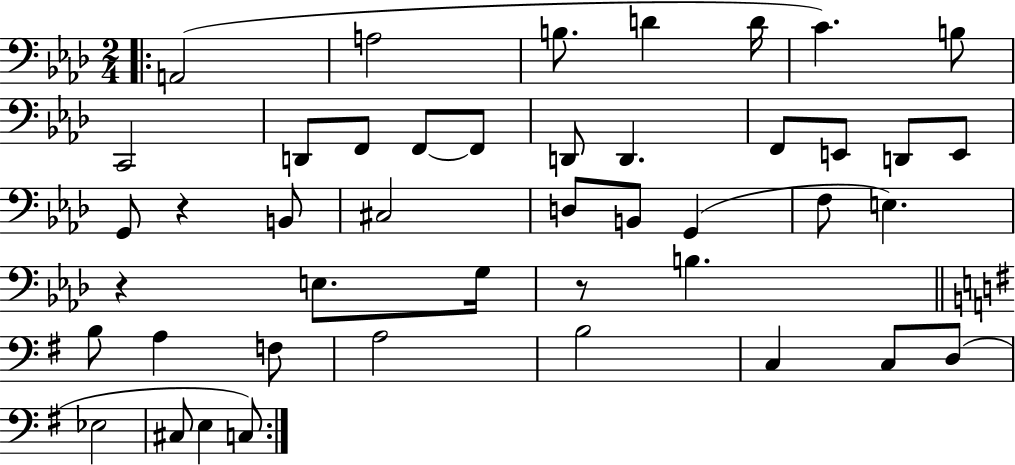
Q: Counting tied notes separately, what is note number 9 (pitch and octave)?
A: D2